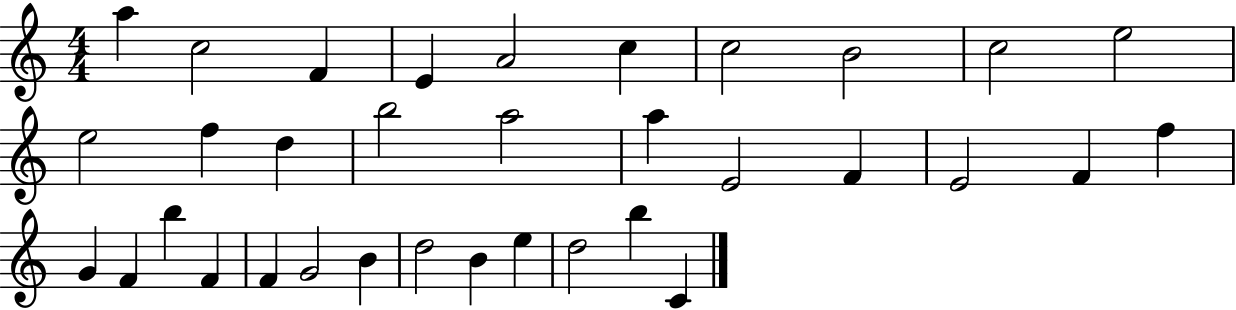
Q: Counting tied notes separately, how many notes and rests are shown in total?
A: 34